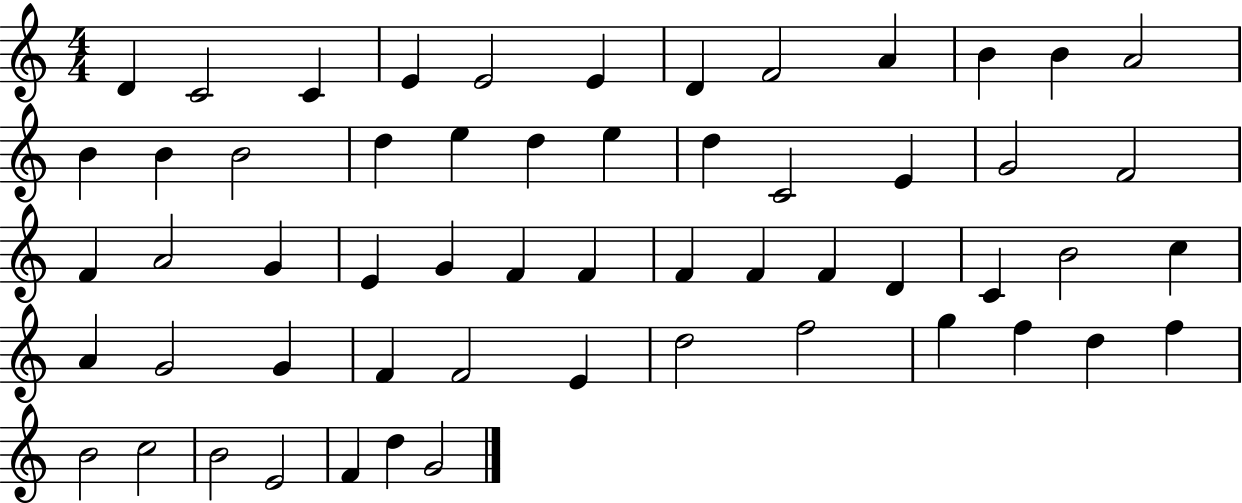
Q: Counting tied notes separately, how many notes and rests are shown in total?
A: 57